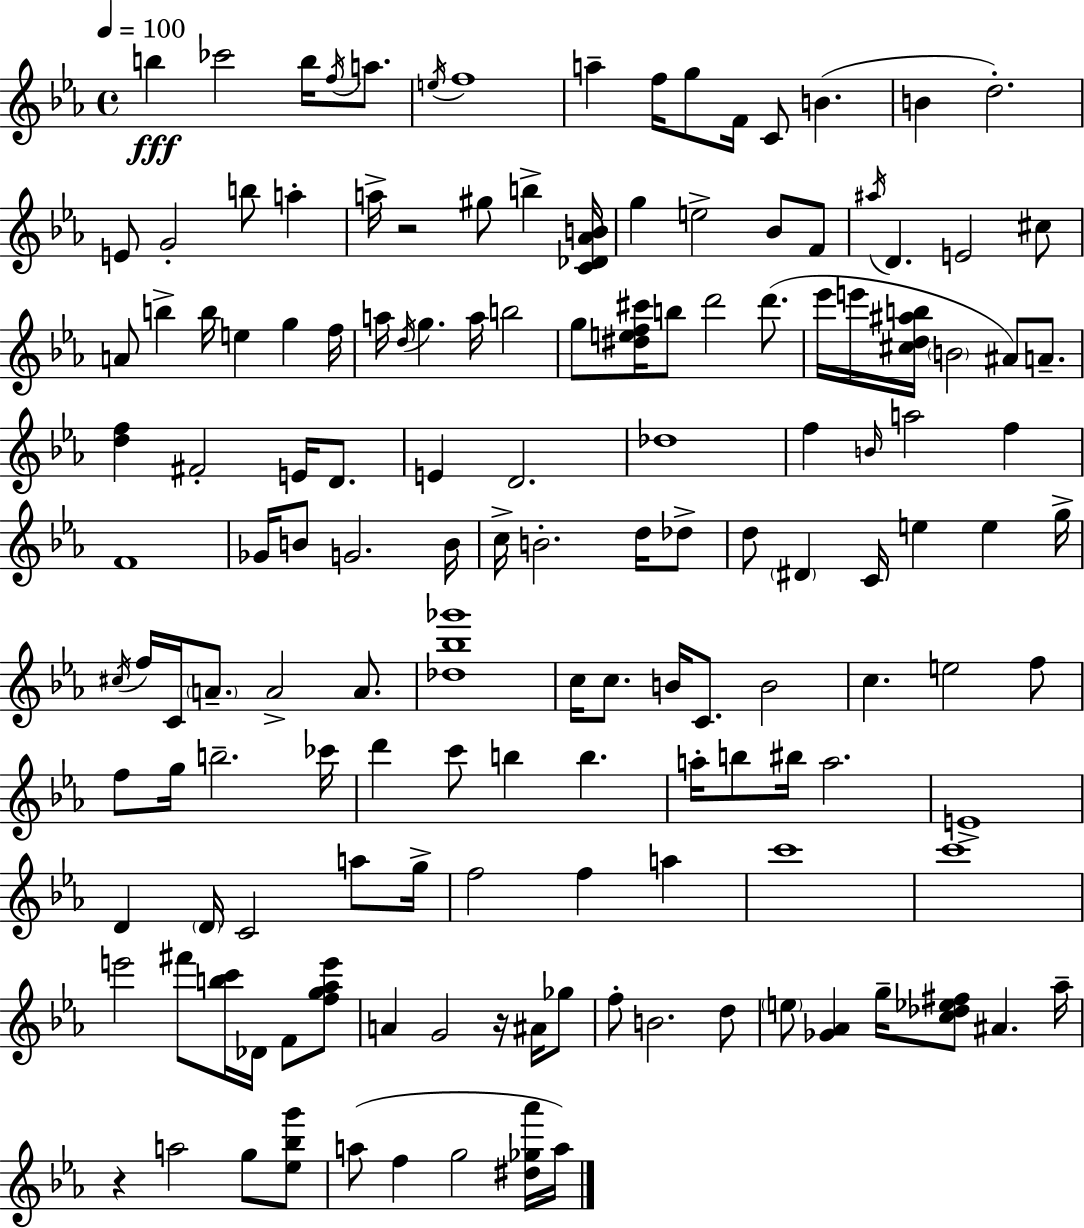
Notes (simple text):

B5/q Cb6/h B5/s {F5/s} A5/e. {E5/s} F5/w A5/q F5/s G5/e F4/s C4/e B4/q. B4/q D5/h. E4/e G4/h B5/e A5/q A5/s R/h G#5/e B5/q [C4,Db4,Ab4,B4]/s G5/q E5/h Bb4/e F4/e {A#5/s} D4/q. E4/h C#5/e A4/e B5/q B5/s E5/q G5/q F5/s A5/s {D5/s} G5/q. A5/s B5/h G5/e [D#5,E5,F5,C#6]/s B5/e D6/h D6/e. Eb6/s E6/s [C#5,D5,A#5,B5]/s B4/h A#4/e A4/e. [D5,F5]/q F#4/h E4/s D4/e. E4/q D4/h. Db5/w F5/q {B4/s} A5/h F5/q F4/w Gb4/s B4/e G4/h. B4/s C5/s B4/h. D5/s Db5/e D5/e D#4/q C4/s E5/q E5/q G5/s {C#5/s} F5/s C4/s A4/e. A4/h A4/e. [Db5,Bb5,Gb6]/w C5/s C5/e. B4/s C4/e. B4/h C5/q. E5/h F5/e F5/e G5/s B5/h. Cb6/s D6/q C6/e B5/q B5/q. A5/s B5/e B#5/s A5/h. E4/w D4/q D4/s C4/h A5/e G5/s F5/h F5/q A5/q C6/w C6/w E6/h F#6/e [B5,C6]/s Db4/s F4/e [F5,G5,Ab5,E6]/e A4/q G4/h R/s A#4/s Gb5/e F5/e B4/h. D5/e E5/e [Gb4,Ab4]/q G5/s [C5,Db5,Eb5,F#5]/e A#4/q. Ab5/s R/q A5/h G5/e [Eb5,Bb5,G6]/e A5/e F5/q G5/h [D#5,Gb5,Ab6]/s A5/s